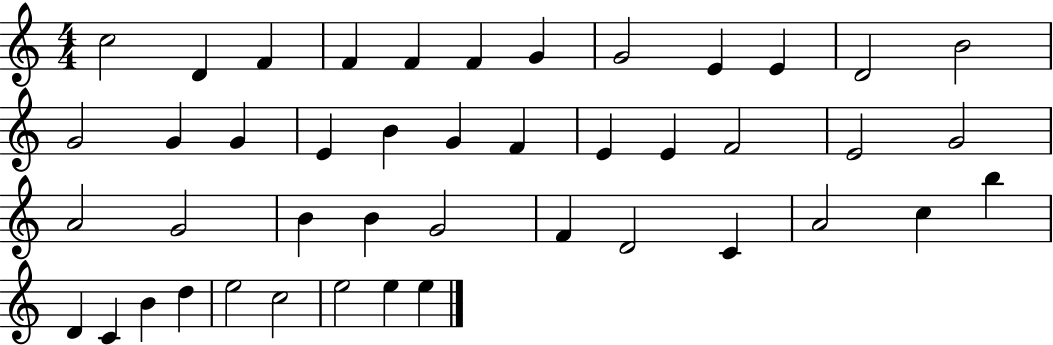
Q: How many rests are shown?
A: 0